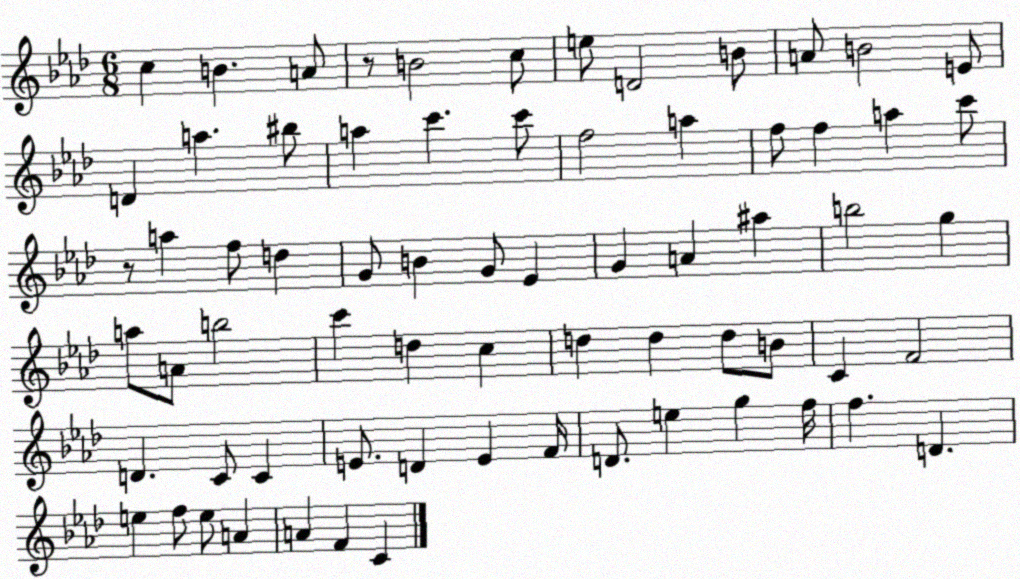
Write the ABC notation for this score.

X:1
T:
M:6/8
L:1/8
K:Ab
c2 =B3 =A | z =B4 c | =e =D4 =B | =A =B4 =E |
=D2 =a3 ^b | =a2 c'3 c' | f4 =a2 | f f2 =a2 c' |
z =a2 f =d2 | G =B2 G E2 | G2 =A2 ^a2 | =b4 g2 |
=a =A =b4 | c'2 =d2 c2 | =d2 =d2 =d =B | C2 F4 |
=D3 C C2 | =E3/2 =D2 =E2 F/2 | =D3/2 =e2 g2 f/2 | f3 =D3 |
=e2 f =e =A2 | =A2 F2 C2 |]